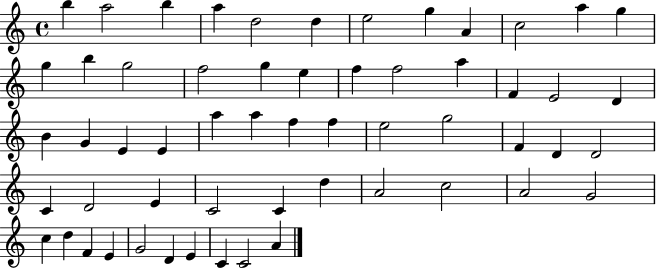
{
  \clef treble
  \time 4/4
  \defaultTimeSignature
  \key c \major
  b''4 a''2 b''4 | a''4 d''2 d''4 | e''2 g''4 a'4 | c''2 a''4 g''4 | \break g''4 b''4 g''2 | f''2 g''4 e''4 | f''4 f''2 a''4 | f'4 e'2 d'4 | \break b'4 g'4 e'4 e'4 | a''4 a''4 f''4 f''4 | e''2 g''2 | f'4 d'4 d'2 | \break c'4 d'2 e'4 | c'2 c'4 d''4 | a'2 c''2 | a'2 g'2 | \break c''4 d''4 f'4 e'4 | g'2 d'4 e'4 | c'4 c'2 a'4 | \bar "|."
}